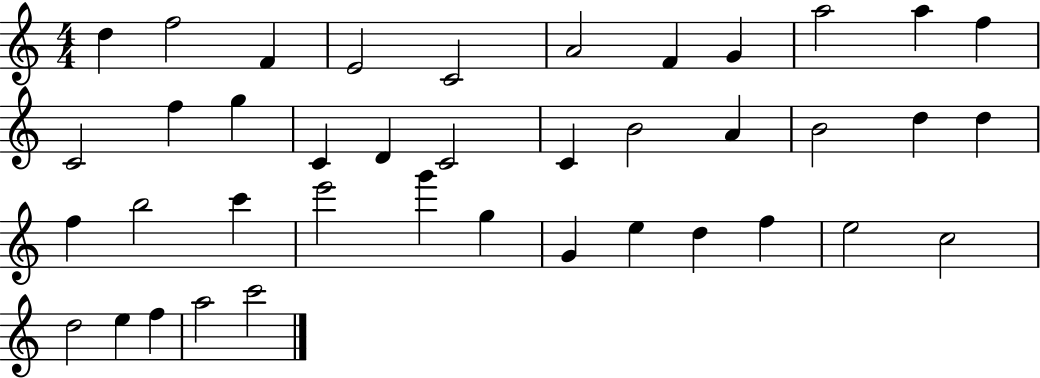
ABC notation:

X:1
T:
M:4/4
L:1/8
K:C
d2 f4 F2 | E4 C4 | A4 F2 G2 | a4 a2 f2 |
C4 f2 g2 | C2 D2 C4 | C2 B4 A2 | B4 d2 d2 |
f2 b4 c'2 | e'4 g'2 g2 | G2 e2 d2 f2 | e4 c4 |
d4 e2 f2 | a4 c'4 |]